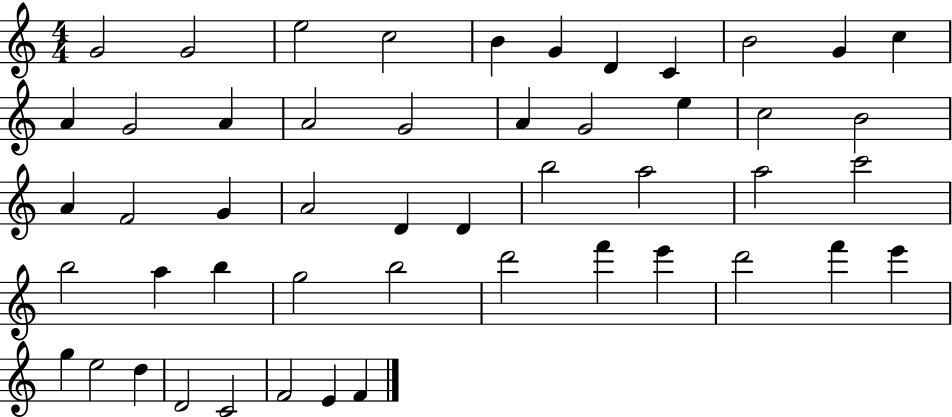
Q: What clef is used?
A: treble